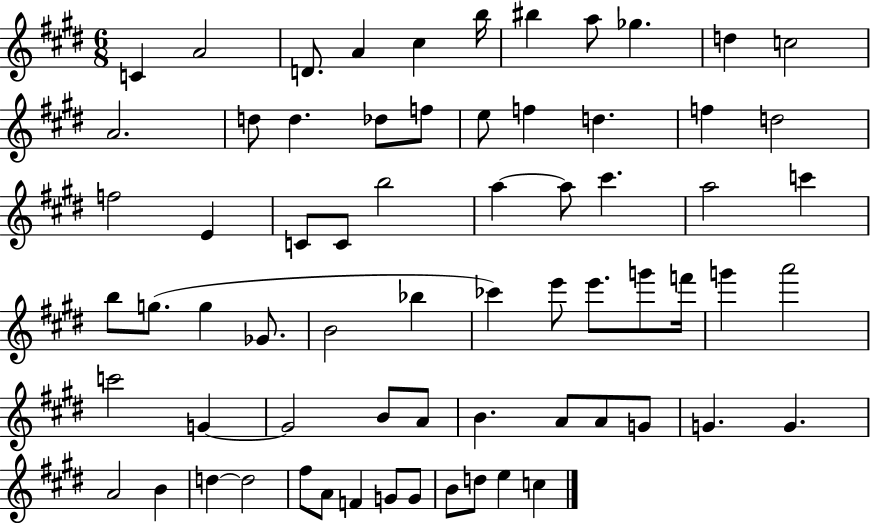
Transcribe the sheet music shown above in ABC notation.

X:1
T:
M:6/8
L:1/8
K:E
=C2 A4 | =D3/2 A2 c2 b/2 | ^b2 a _g3 | =d2 =c4 |
A6 | =d =d3 _d =f | e =f2 =d3 | =f2 =d4 |
=f4 E2 | =C =C b4 | a2- a c'3 | a4 =c'2 |
b (=g3/2 =g2 _G3/2 | B4 _b2 | _c'2) e' e'3/2 =g' =f'/2 | =g'2 a'4 |
=c'4 =G2- | =G4 B A | B3 A A =G | =G3 =G3 |
A4 B2 | =d2- =d4 | f A =F2 =G =G | B =d e2 =c2 |]